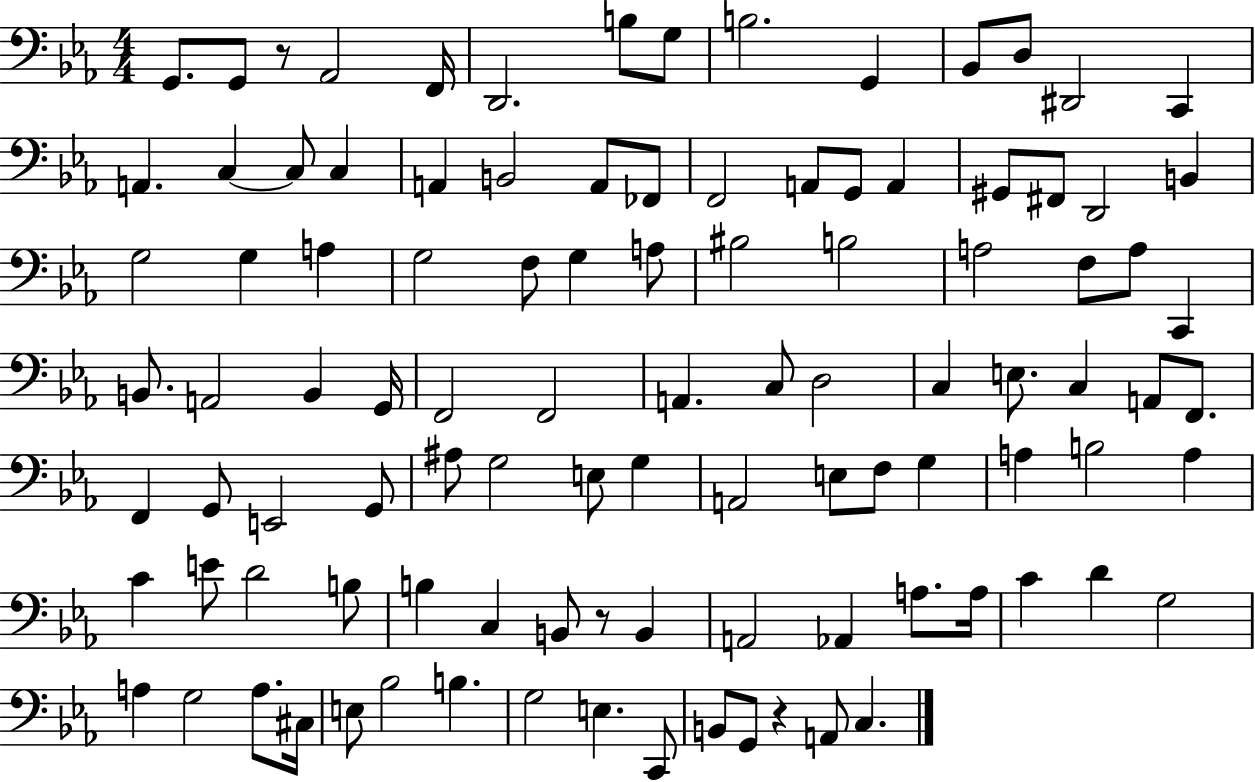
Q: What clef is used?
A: bass